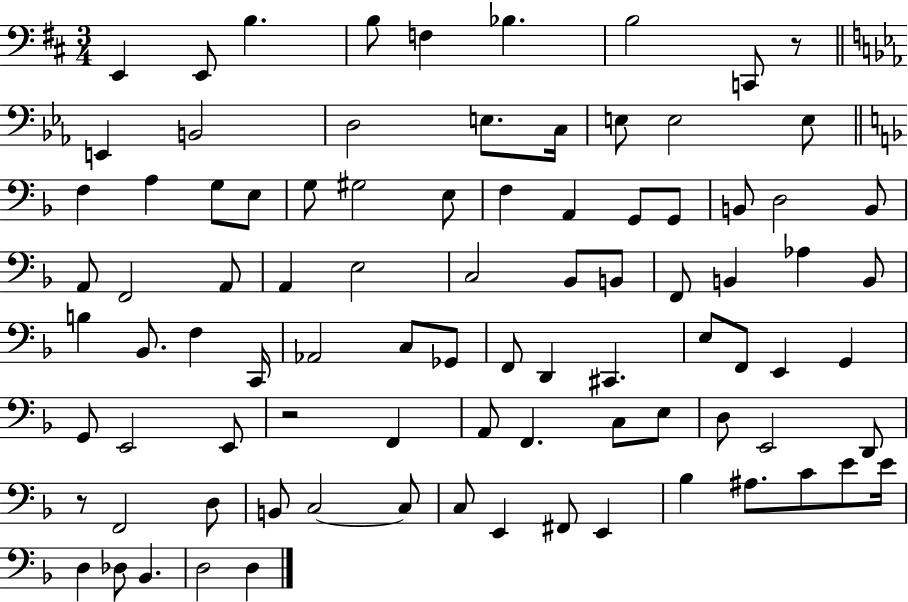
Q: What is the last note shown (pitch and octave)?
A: D3